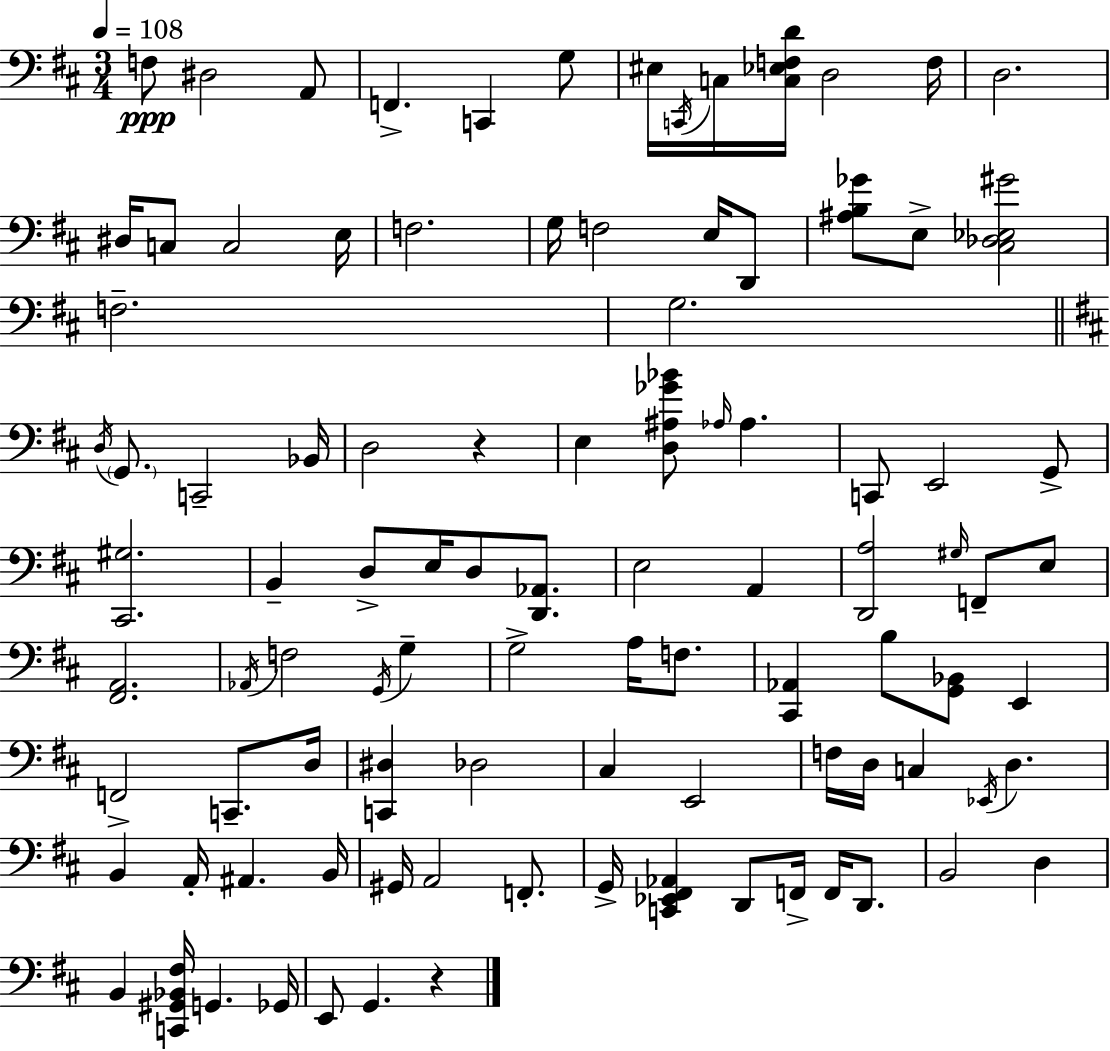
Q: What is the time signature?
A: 3/4